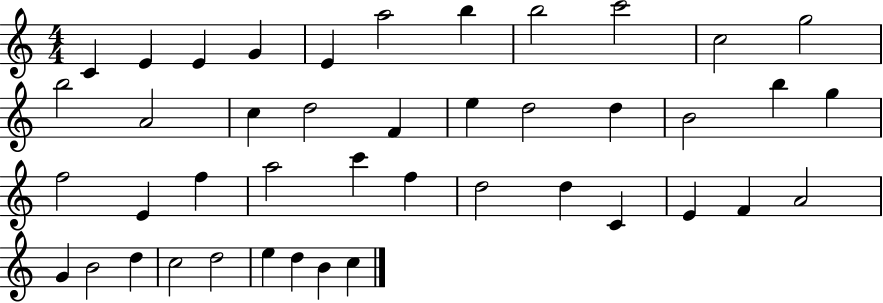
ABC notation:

X:1
T:
M:4/4
L:1/8
K:C
C2 E2 E2 G2 | E2 a4 b2 | b4 c'4 | c4 g4 |
b4 A4 | c2 d4 F2 | e2 d4 d2 | B4 b2 g2 |
f4 E2 f2 | a4 c'2 f2 | d4 d2 C2 | E2 F2 A4 |
G2 B4 d2 | c4 d4 | e2 d2 B2 c2 |]